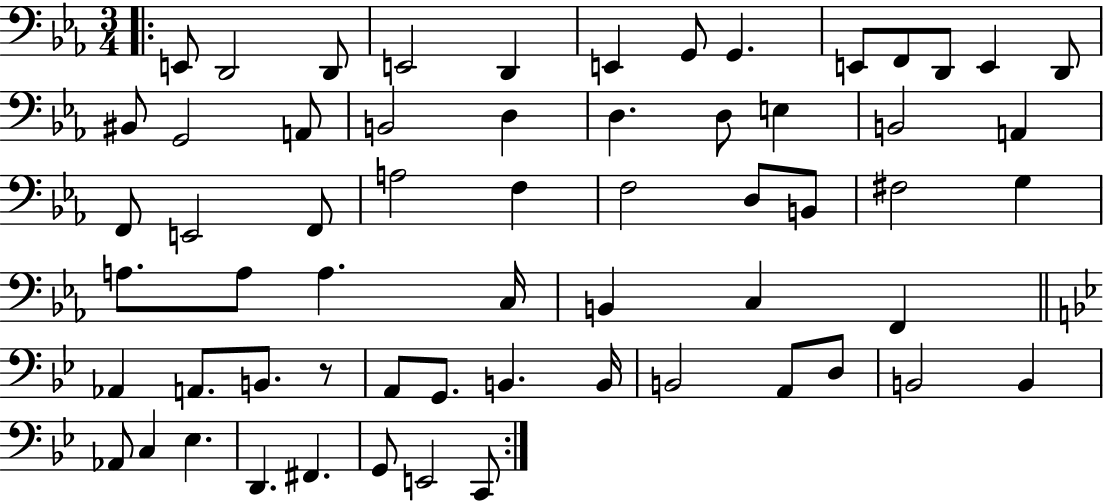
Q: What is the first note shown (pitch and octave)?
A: E2